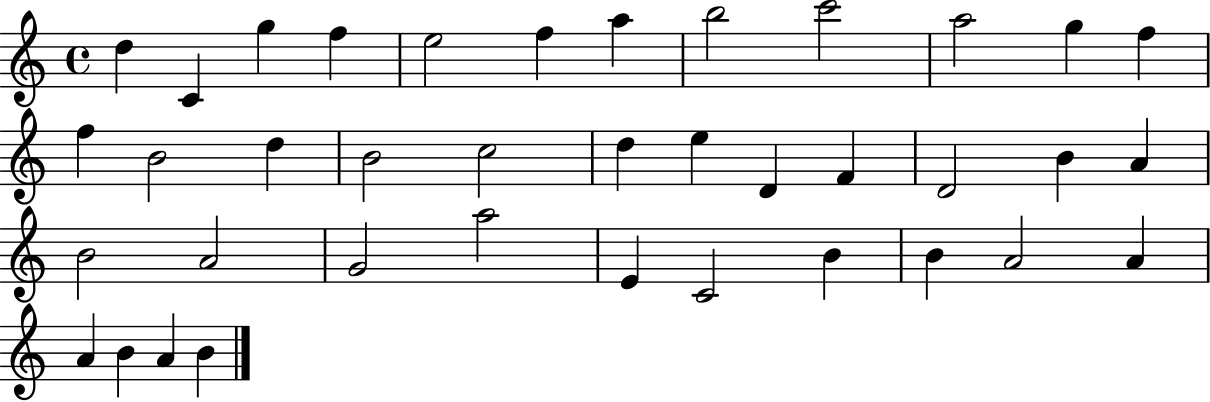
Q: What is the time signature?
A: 4/4